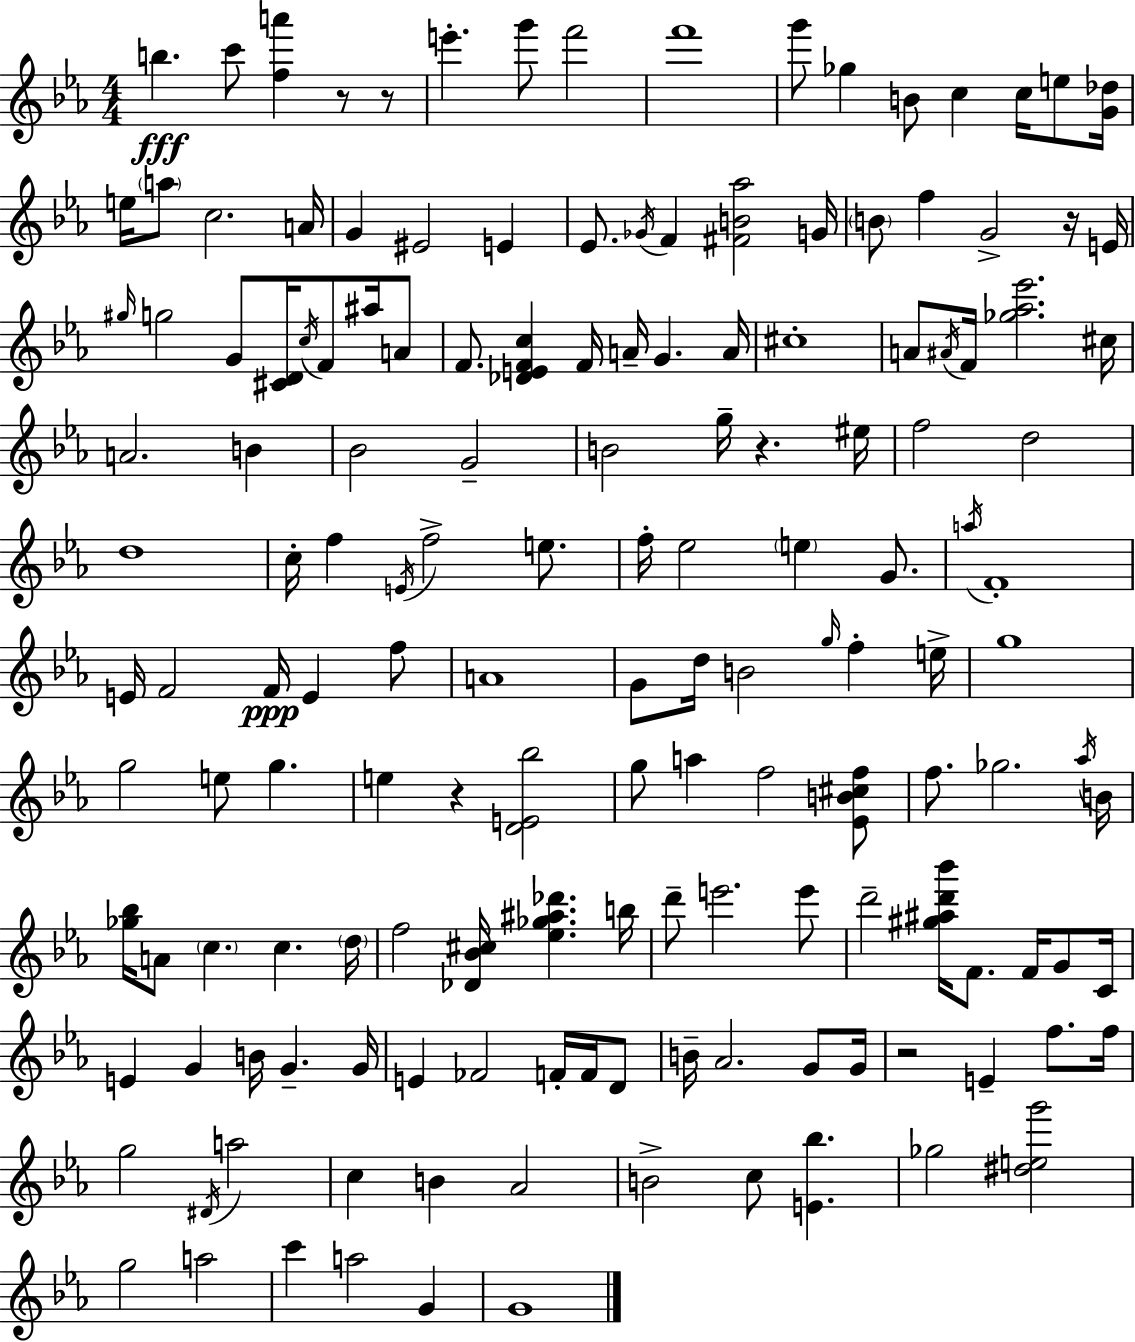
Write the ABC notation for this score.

X:1
T:
M:4/4
L:1/8
K:Cm
!fff!=b3 c' [f=a']2 z z | .=e'3 g' f'4 | f'8 | g' _g2 =B c2 c/2 =e [=G_d]/2 |
=e/2 =a c6 =A/2 | G2 ^E4 =E2 | E3/2 {/_G/2} F2 [^F=Ba]4 =G/2 | =B f2 !accent!G4 z/2 =E/2 |
{^g/2} =g4 =G [^CD]/2 {/=c/2} F ^a/2 =A | F3/2 [_D=EFc]2 F/2 !tenuto!=A/2 G3 =A/2 | .^c8 | =A {/^A/2} F/2 [_g_ae']6 ^c/2 |
=A6 =B2 | B4 !tenuto!G4 | =B4 !tenuto!g/2 z3 ^e/2 | f4 d4 |
d8 | .c/2 f2 {/=E/2} !accent!f4 =e3/2 | .f/2 e4 =e2 G3/2 | {/=a/2} .F8 |
=E/2 F4 !ppp!F/2 =E2 f | =A8 | G d/2 =B4 {g/2} .f2 !accent!=e/2 | g8 |
g4 =e g3 | =e2 z2 [D=Eb]4 | g =a2 f4 [E=B^cf] | f3/2 _g6 {/a/2} =B/2 |
[_gb]/2 =A c3 c3 d/2 | f4 [_DB^c]/2 [e_g^a_d']3 =b/2 | !tenuto!d' =e'6 =e' | !tenuto!d'4 [^g^ad'b']/2 F3/2 F/2 =G C/2 |
=E2 G2 =B/2 !tenuto!G3 G/2 | =E2 _F4 .=F/2 =F/2 D | !tenuto!=B/2 A6 G G/2 | z4 !tenuto!=E2 f3/2 f/2 |
g4 {/^D/2} =a4 | c2 =B2 A4 | !accent!=B4 c [=E_b]3 | _g4 [^d=e=g']4 |
g4 =a4 | c'2 =a4 G2 | G8 |]